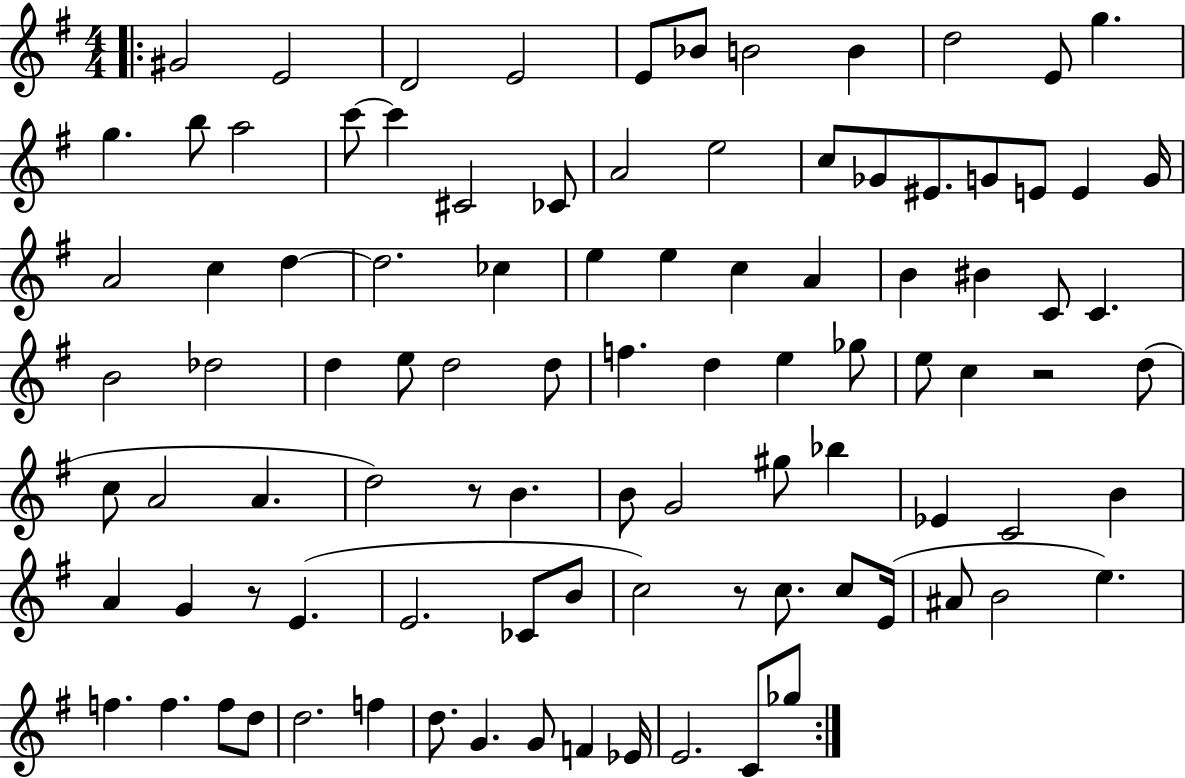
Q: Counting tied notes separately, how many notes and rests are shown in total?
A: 96